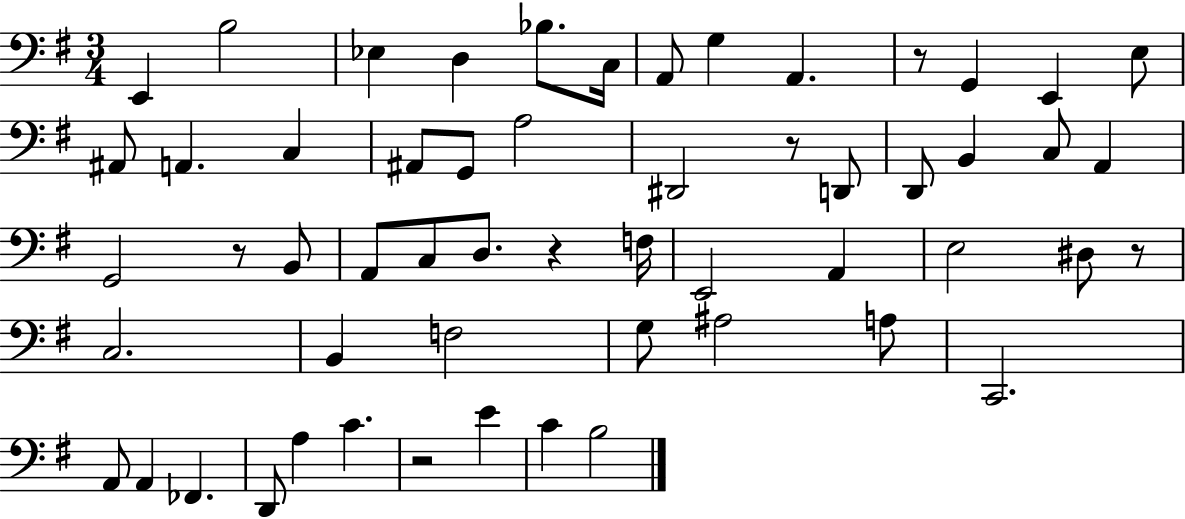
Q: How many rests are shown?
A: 6